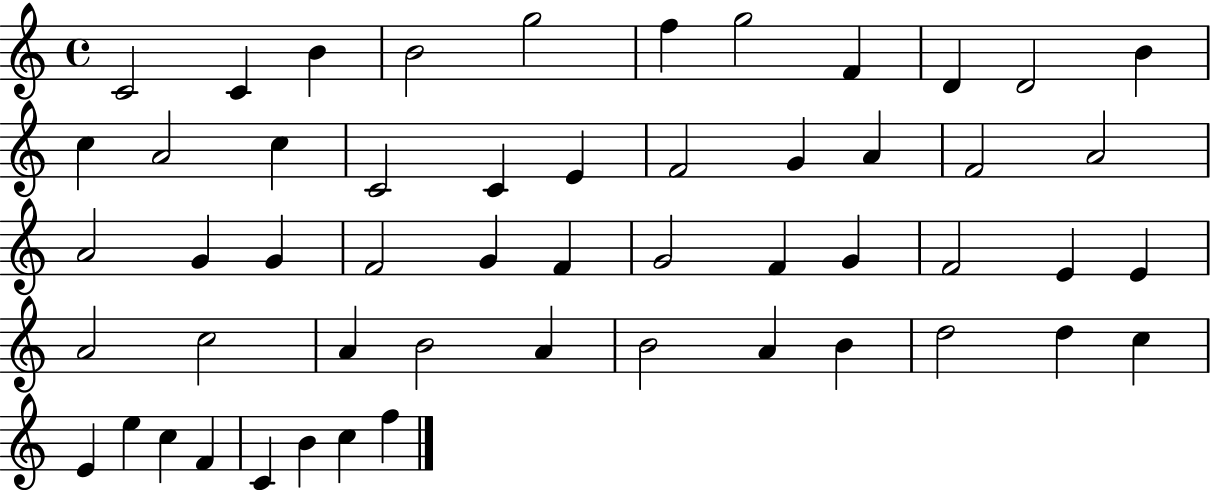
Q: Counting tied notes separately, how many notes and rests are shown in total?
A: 53